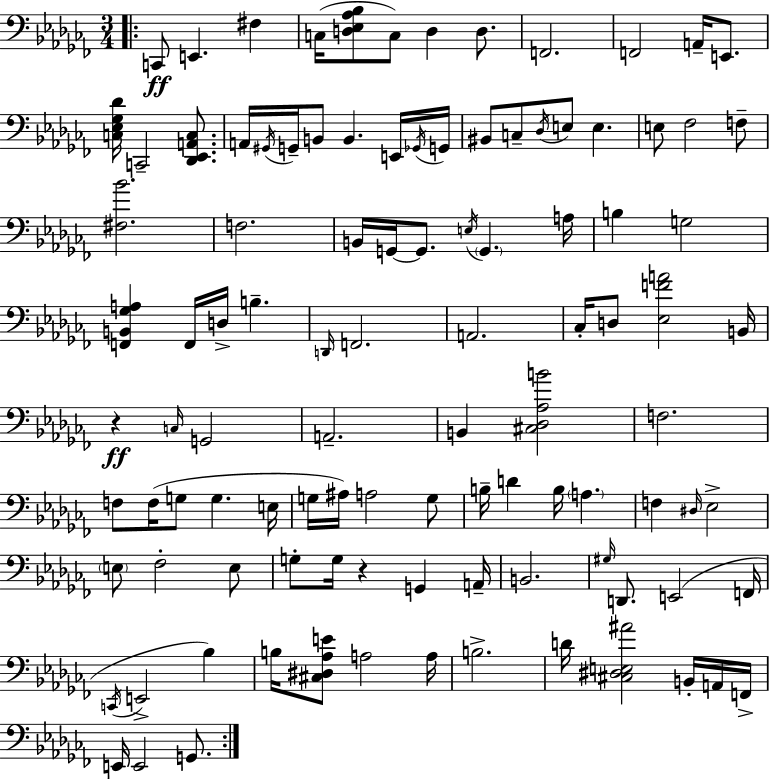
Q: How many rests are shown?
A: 2